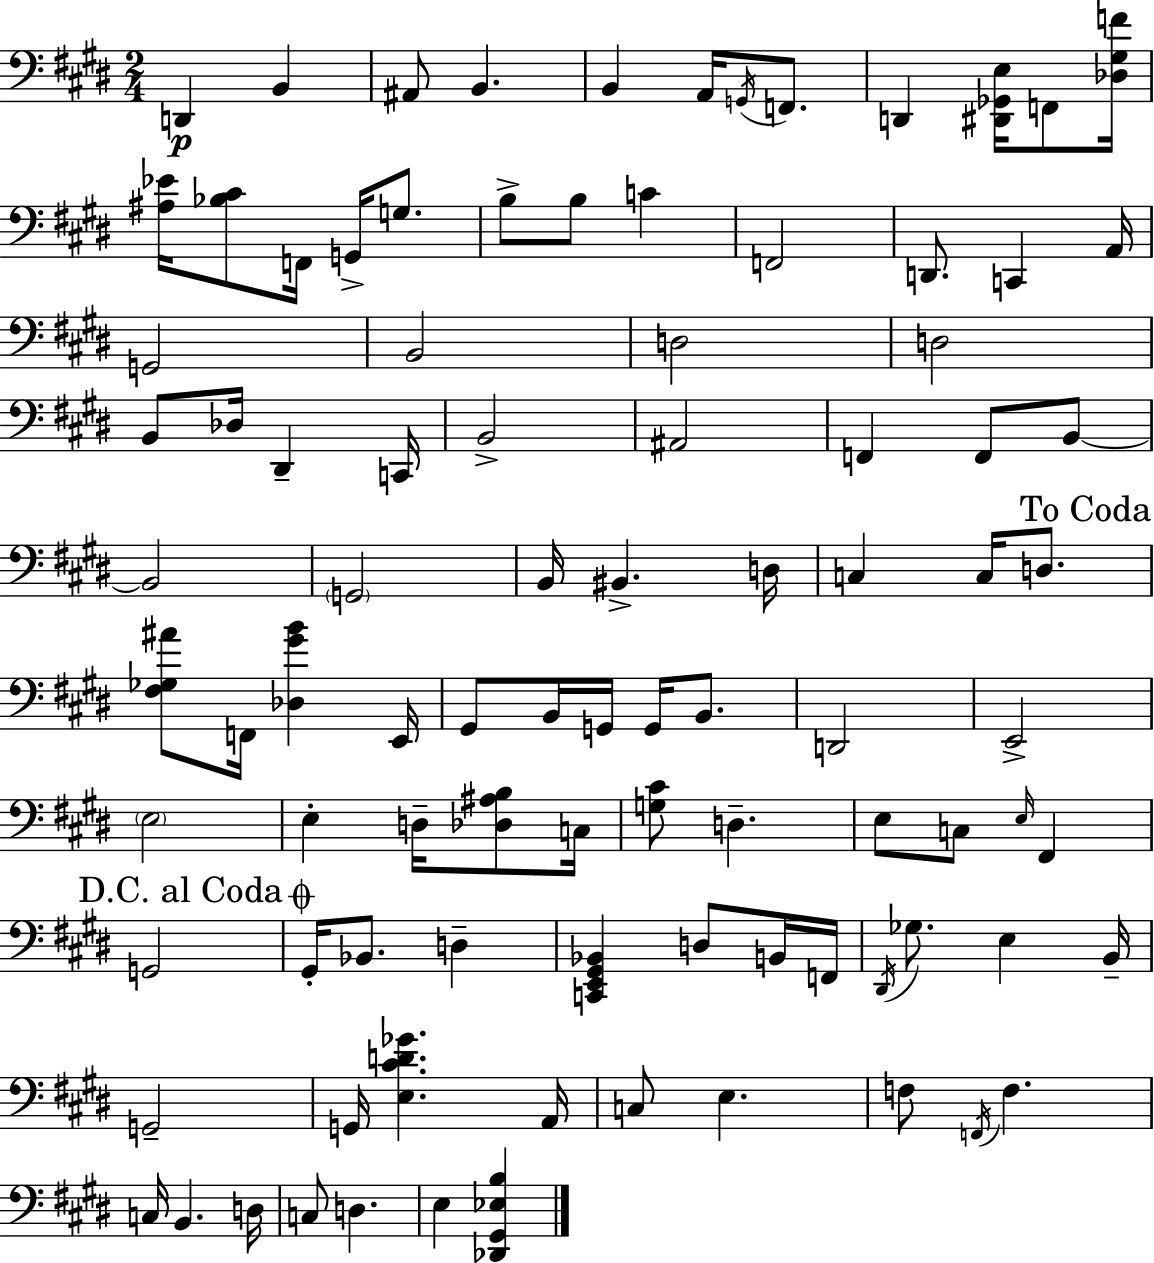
{
  \clef bass
  \numericTimeSignature
  \time 2/4
  \key e \major
  d,4\p b,4 | ais,8 b,4. | b,4 a,16 \acciaccatura { g,16 } f,8. | d,4 <dis, ges, e>16 f,8 <des gis f'>16 | \break <ais ees'>16 <bes cis'>8 f,16 g,16-> g8. | b8-> b8 c'4 | f,2 | d,8. c,4 a,16 | \break g,2 | b,2 | d2 | d2 | \break b,8 des16 dis,4-- c,16 | b,2-> | ais,2 | f,4 f,8 b,8~ | \break b,2 | \parenthesize g,2 | b,16 bis,4.-> d16 | c4 c16 d8. | \break \once \override Score.RehearsalMark.break-visibility = #begin-of-line-invisible \once \override Score.RehearsalMark.self-alignment-X = #RIGHT \mark "To Coda" <fis ges ais'>8 f,16 <des gis' b'>4 e,16 | gis,8 b,16 g,16 g,16 b,8. | d,2 | e,2-> | \break \parenthesize e2 | e4-. d16-- <des ais b>8 c16 | <g cis'>8 d4.-- | e8 c8 \grace { e16 } fis,4 | \break g,2 | \once \override Score.RehearsalMark.break-visibility = #begin-of-line-invisible \once \override Score.RehearsalMark.self-alignment-X = #RIGHT \mark "D.C. al Coda" <>^\markup { \musicglyph "scripts.coda" } gis,16-. bes,8. d4-- | <c, e, gis, bes,>4 d8 b,16 f,16 | \acciaccatura { dis,16 } ges8. e4 b,16-- | \break g,2-- | g,16 <e cis' d' ges'>4. a,16 | c8 e4. | f8 \acciaccatura { f,16 } f4. | \break c16 b,4. d16 | c8 d4. | e4 <des, gis, ees b>4 | \bar "|."
}